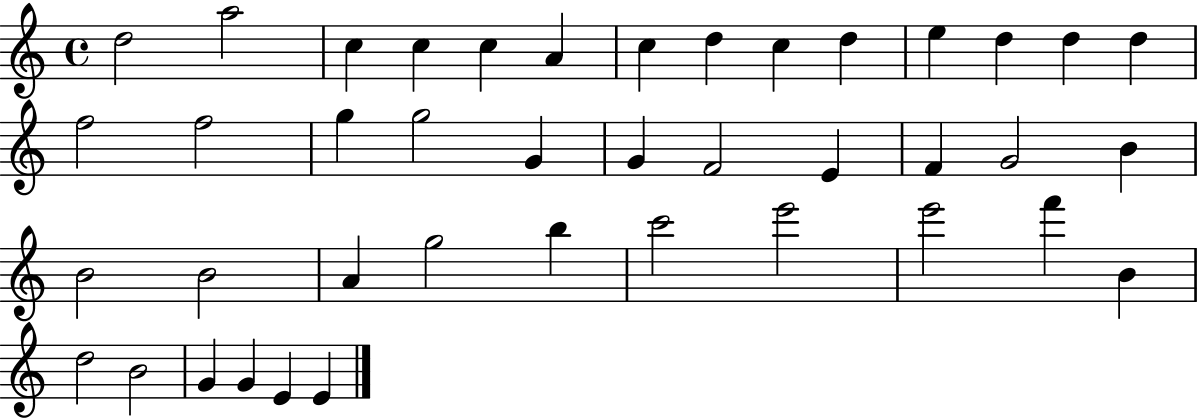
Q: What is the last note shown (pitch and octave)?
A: E4